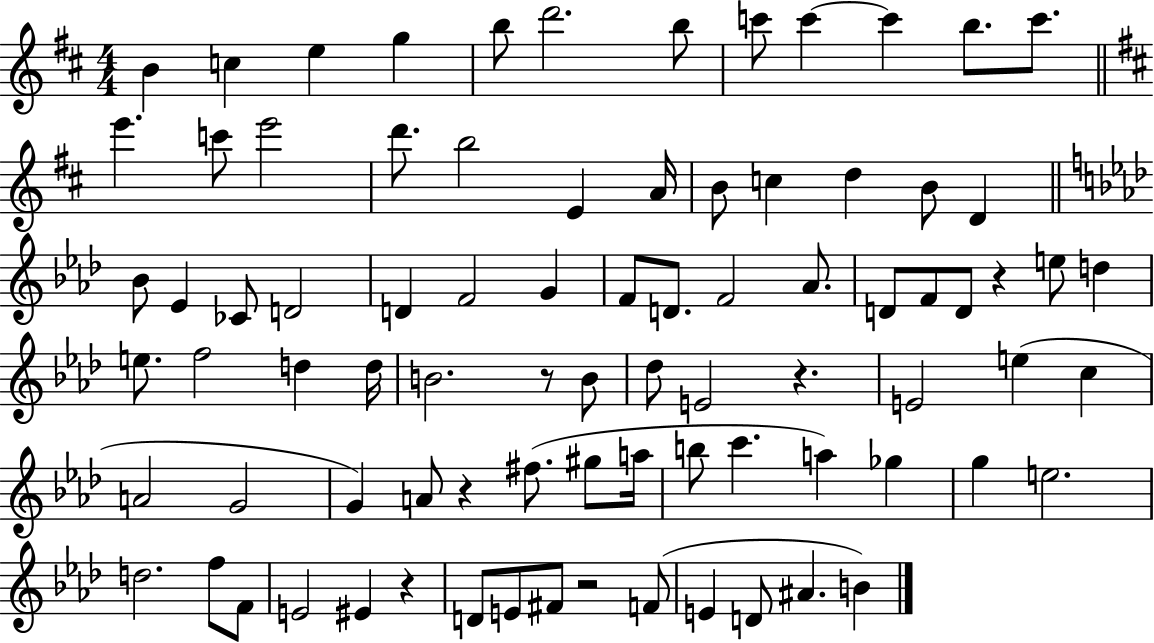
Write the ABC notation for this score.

X:1
T:
M:4/4
L:1/8
K:D
B2 =c2 e2 g2 | b d'6 b | =c' =c'2- =c'2 b3/2 =c'3/2 ||
K:Bm
e'3 =c' e'4 | d'3/2 b4 E2 A/2 | B =c2 d2 B D2 ||
K:Fm
B E2 _C =D4 | =D2 F4 G2 | F =D3/2 F4 A3/2 | =D F =D z2 =e =d2 |
=e3/2 f4 =d2 =d/2 | =B6 z =B | d =E4 z3 | =E4 (=e2 c2 |
=A4 G4 | G2) =A z2 (^f3/2 ^g =a/2 | =b c'3 =a2) _g2 | g2 =e6 |
=d6 f F | =E4 ^E2 z2 | =D =E ^F z4 (=F | =E2 =D ^A3 =B2) |]